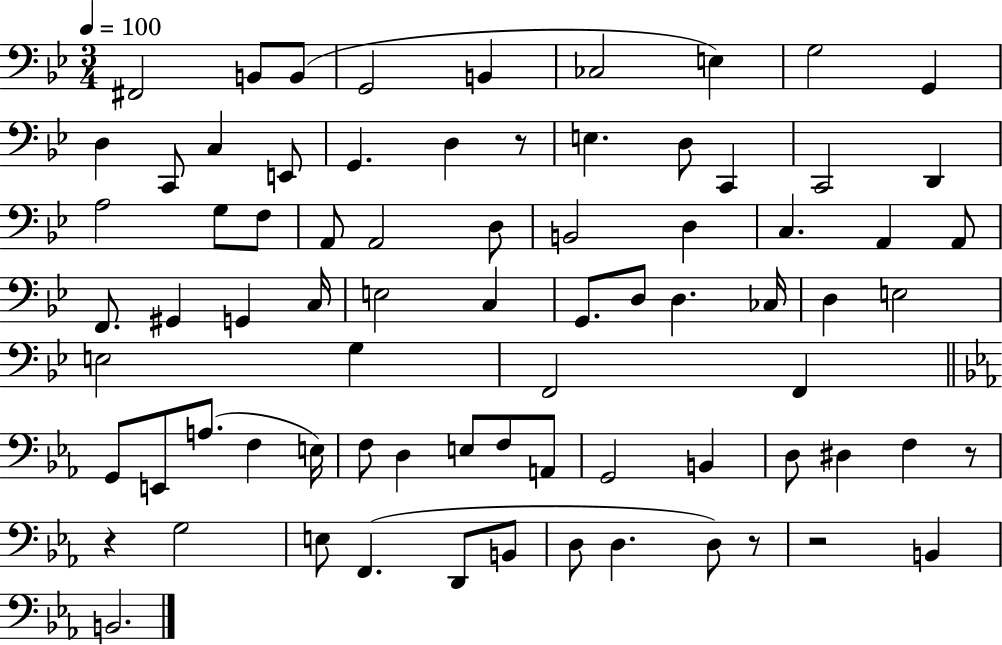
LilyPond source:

{
  \clef bass
  \numericTimeSignature
  \time 3/4
  \key bes \major
  \tempo 4 = 100
  fis,2 b,8 b,8( | g,2 b,4 | ces2 e4) | g2 g,4 | \break d4 c,8 c4 e,8 | g,4. d4 r8 | e4. d8 c,4 | c,2 d,4 | \break a2 g8 f8 | a,8 a,2 d8 | b,2 d4 | c4. a,4 a,8 | \break f,8. gis,4 g,4 c16 | e2 c4 | g,8. d8 d4. ces16 | d4 e2 | \break e2 g4 | f,2 f,4 | \bar "||" \break \key ees \major g,8 e,8 a8.( f4 e16) | f8 d4 e8 f8 a,8 | g,2 b,4 | d8 dis4 f4 r8 | \break r4 g2 | e8 f,4.( d,8 b,8 | d8 d4. d8) r8 | r2 b,4 | \break b,2. | \bar "|."
}